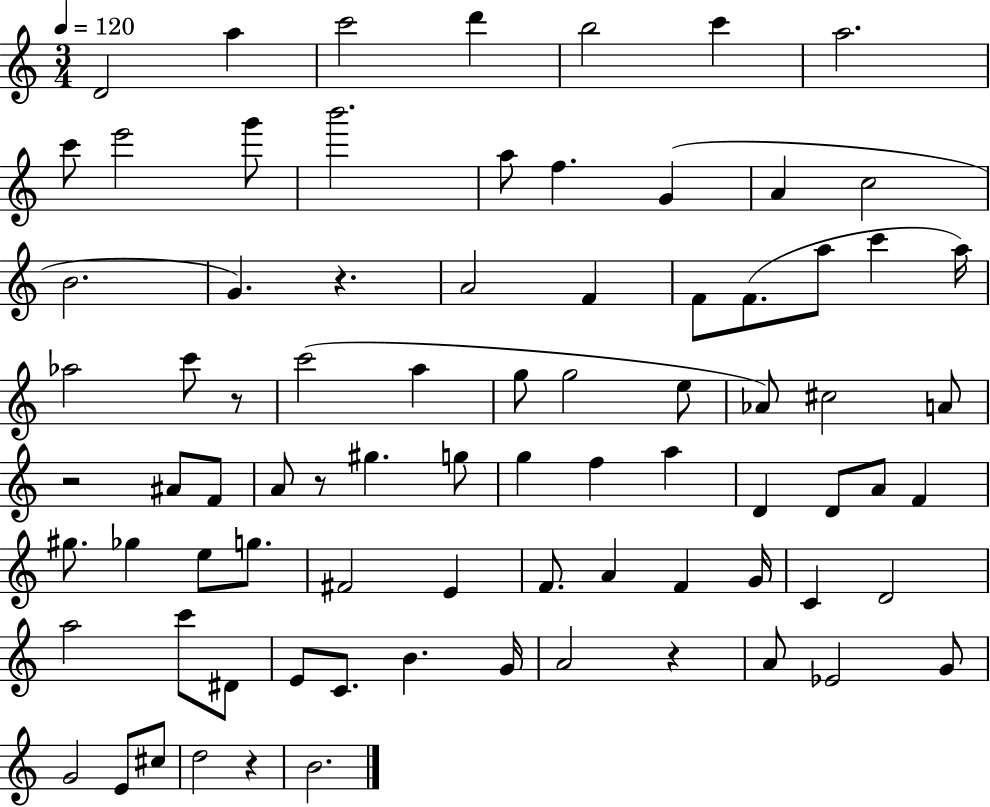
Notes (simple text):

D4/h A5/q C6/h D6/q B5/h C6/q A5/h. C6/e E6/h G6/e B6/h. A5/e F5/q. G4/q A4/q C5/h B4/h. G4/q. R/q. A4/h F4/q F4/e F4/e. A5/e C6/q A5/s Ab5/h C6/e R/e C6/h A5/q G5/e G5/h E5/e Ab4/e C#5/h A4/e R/h A#4/e F4/e A4/e R/e G#5/q. G5/e G5/q F5/q A5/q D4/q D4/e A4/e F4/q G#5/e. Gb5/q E5/e G5/e. F#4/h E4/q F4/e. A4/q F4/q G4/s C4/q D4/h A5/h C6/e D#4/e E4/e C4/e. B4/q. G4/s A4/h R/q A4/e Eb4/h G4/e G4/h E4/e C#5/e D5/h R/q B4/h.